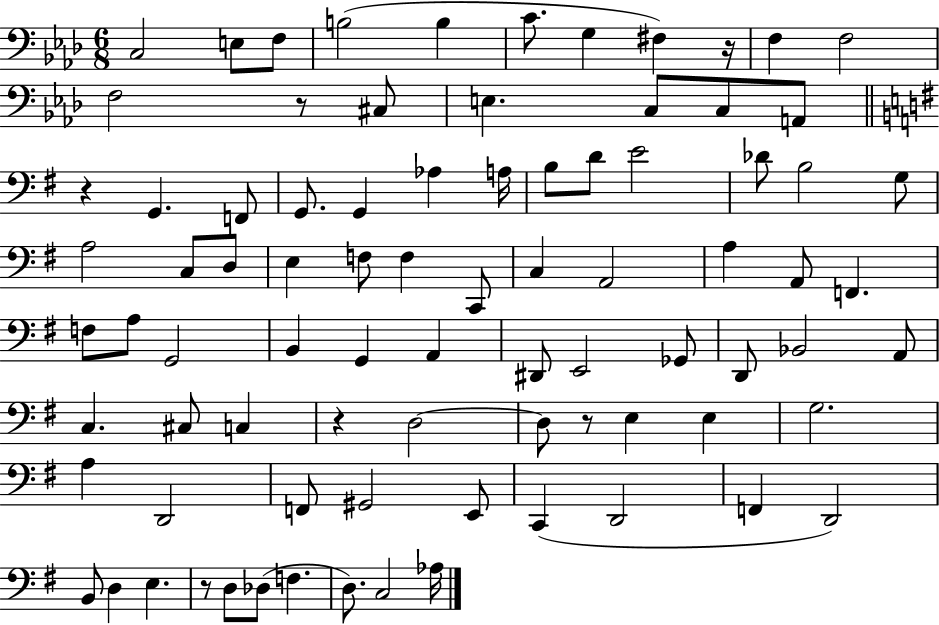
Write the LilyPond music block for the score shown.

{
  \clef bass
  \numericTimeSignature
  \time 6/8
  \key aes \major
  c2 e8 f8 | b2( b4 | c'8. g4 fis4) r16 | f4 f2 | \break f2 r8 cis8 | e4. c8 c8 a,8 | \bar "||" \break \key e \minor r4 g,4. f,8 | g,8. g,4 aes4 a16 | b8 d'8 e'2 | des'8 b2 g8 | \break a2 c8 d8 | e4 f8 f4 c,8 | c4 a,2 | a4 a,8 f,4. | \break f8 a8 g,2 | b,4 g,4 a,4 | dis,8 e,2 ges,8 | d,8 bes,2 a,8 | \break c4. cis8 c4 | r4 d2~ | d8 r8 e4 e4 | g2. | \break a4 d,2 | f,8 gis,2 e,8 | c,4( d,2 | f,4 d,2) | \break b,8 d4 e4. | r8 d8 des8( f4. | d8.) c2 aes16 | \bar "|."
}